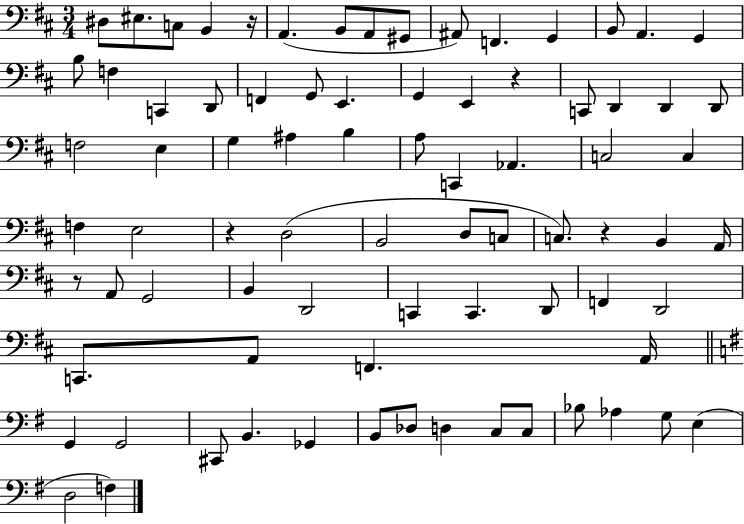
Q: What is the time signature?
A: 3/4